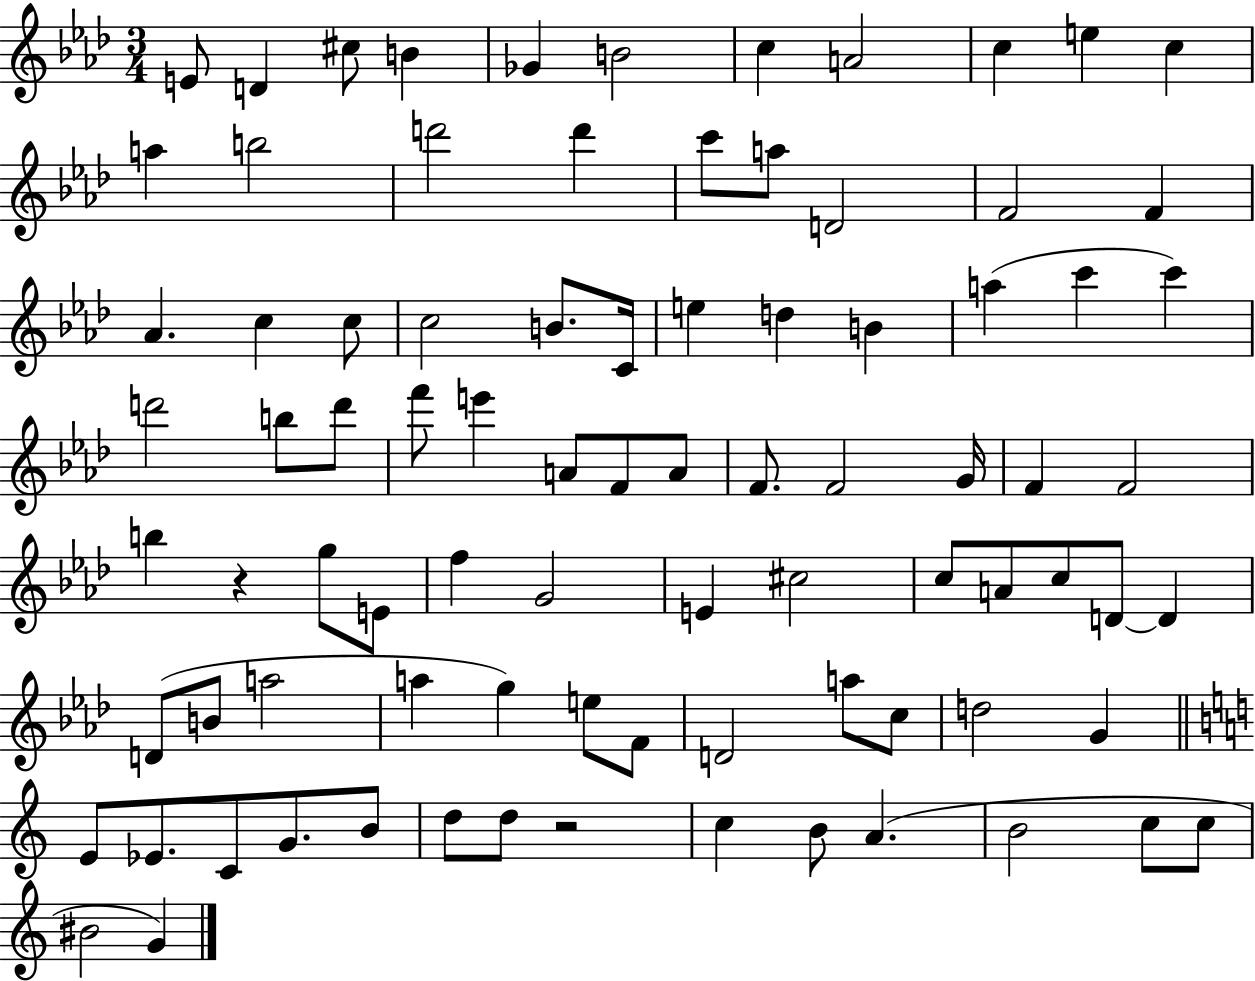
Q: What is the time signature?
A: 3/4